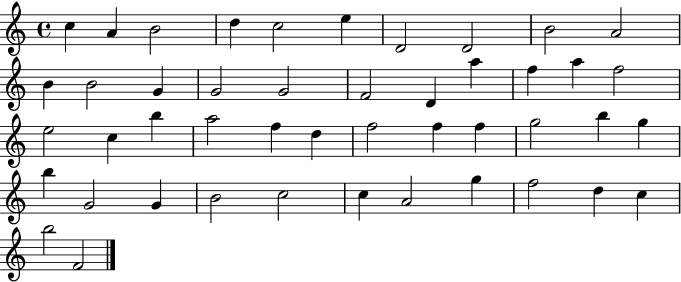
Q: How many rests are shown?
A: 0